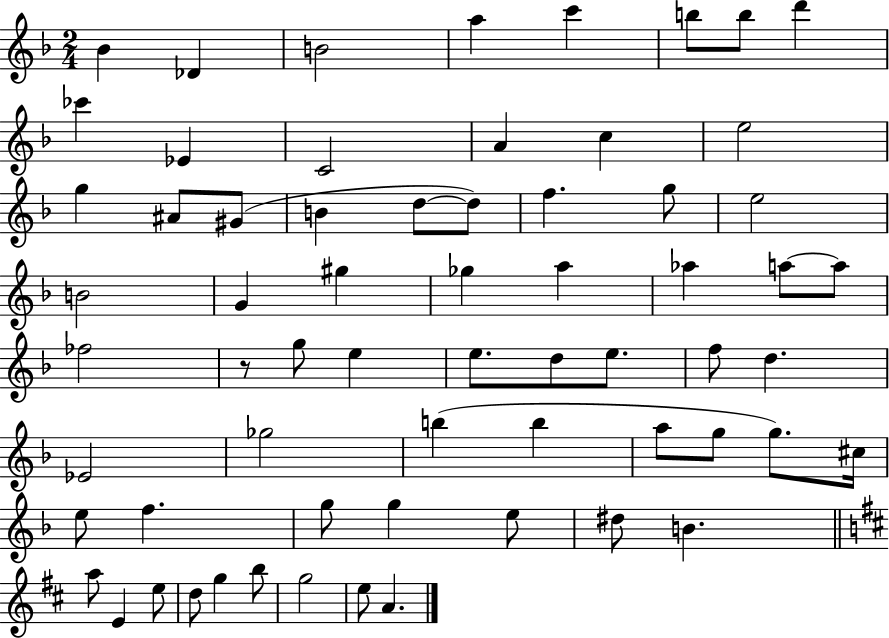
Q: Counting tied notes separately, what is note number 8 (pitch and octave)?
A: D6